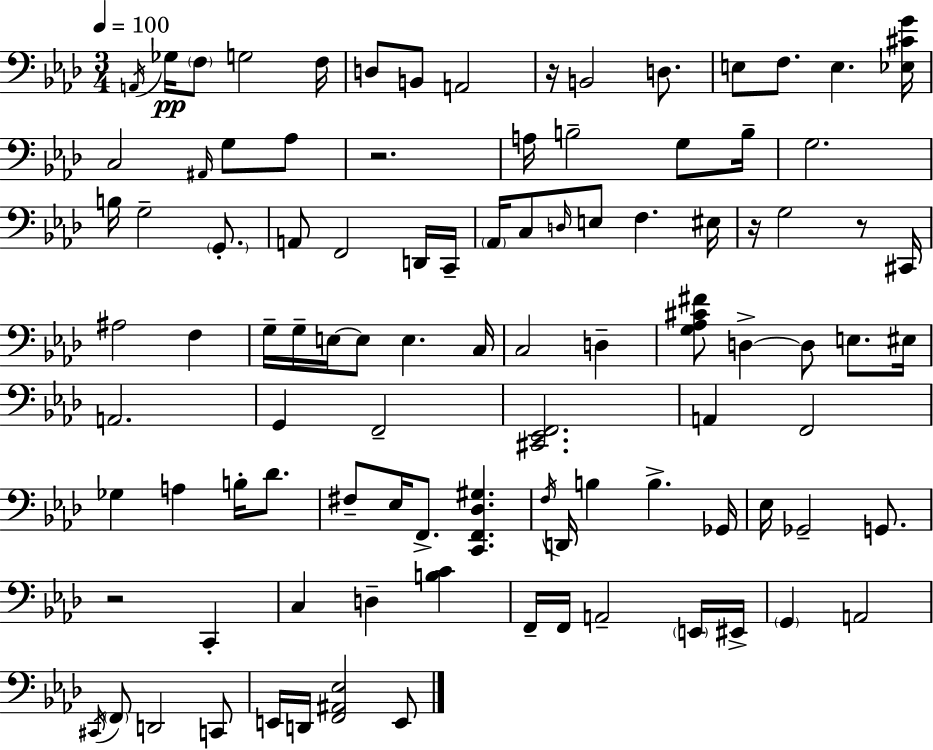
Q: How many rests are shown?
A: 5